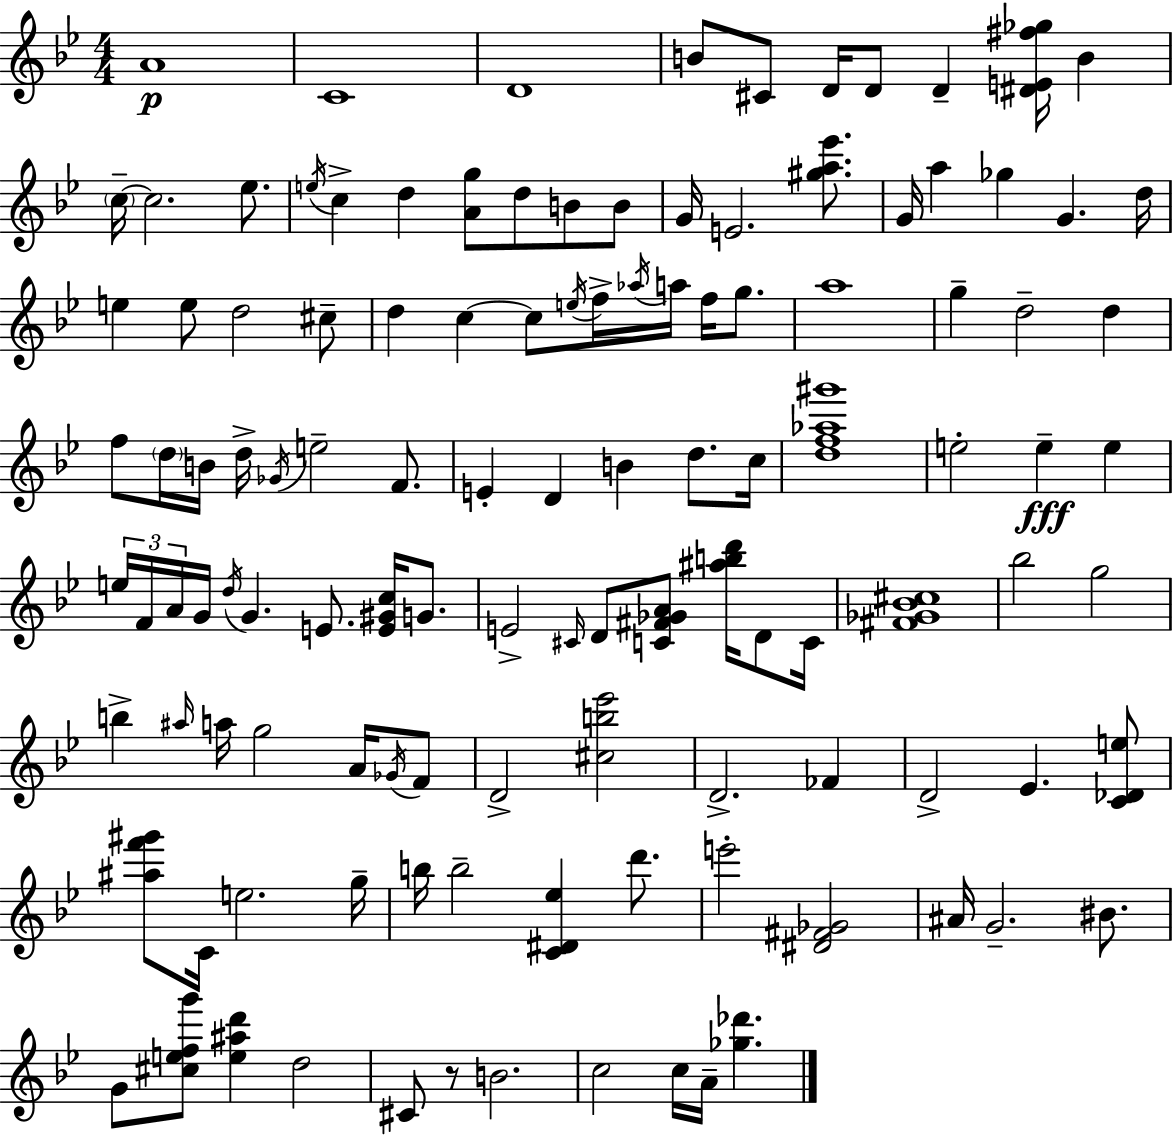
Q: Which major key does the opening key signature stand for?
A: Bb major